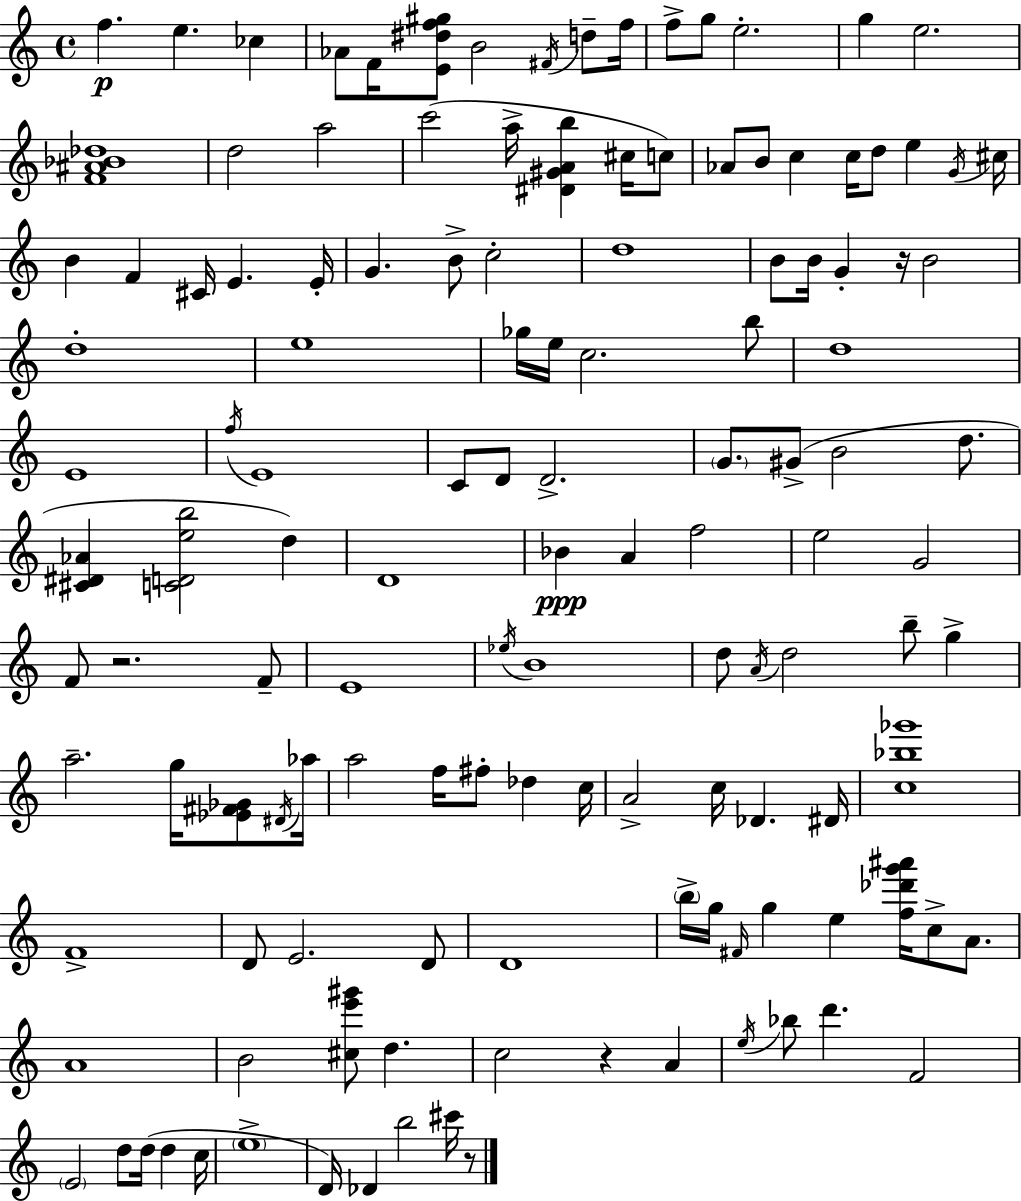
F5/q. E5/q. Cb5/q Ab4/e F4/s [E4,D#5,F5,G#5]/e B4/h {F#4/s} D5/e F5/s F5/e G5/e E5/h. G5/q E5/h. [F4,A#4,Bb4,Db5]/w D5/h A5/h C6/h A5/s [D#4,G#4,A4,B5]/q C#5/s C5/e Ab4/e B4/e C5/q C5/s D5/e E5/q {G4/s} C#5/s B4/q F4/q C#4/s E4/q. E4/s G4/q. B4/e C5/h D5/w B4/e B4/s G4/q R/s B4/h D5/w E5/w Gb5/s E5/s C5/h. B5/e D5/w E4/w {F5/s} E4/w C4/e D4/e D4/h. G4/e. G#4/e B4/h D5/e. [C#4,D#4,Ab4]/q [C4,D4,E5,B5]/h D5/q D4/w Bb4/q A4/q F5/h E5/h G4/h F4/e R/h. F4/e E4/w {Eb5/s} B4/w D5/e {A4/s} D5/h B5/e G5/q A5/h. G5/s [Eb4,F#4,Gb4]/e {D#4/s} Ab5/s A5/h F5/s F#5/e Db5/q C5/s A4/h C5/s Db4/q. D#4/s [C5,Bb5,Gb6]/w F4/w D4/e E4/h. D4/e D4/w B5/s G5/s {F#4/s} G5/q E5/q [F5,Db6,G6,A#6]/s C5/e A4/e. A4/w B4/h [C#5,E6,G#6]/e D5/q. C5/h R/q A4/q {E5/s} Bb5/e D6/q. F4/h E4/h D5/e D5/s D5/q C5/s E5/w D4/s Db4/q B5/h C#6/s R/e